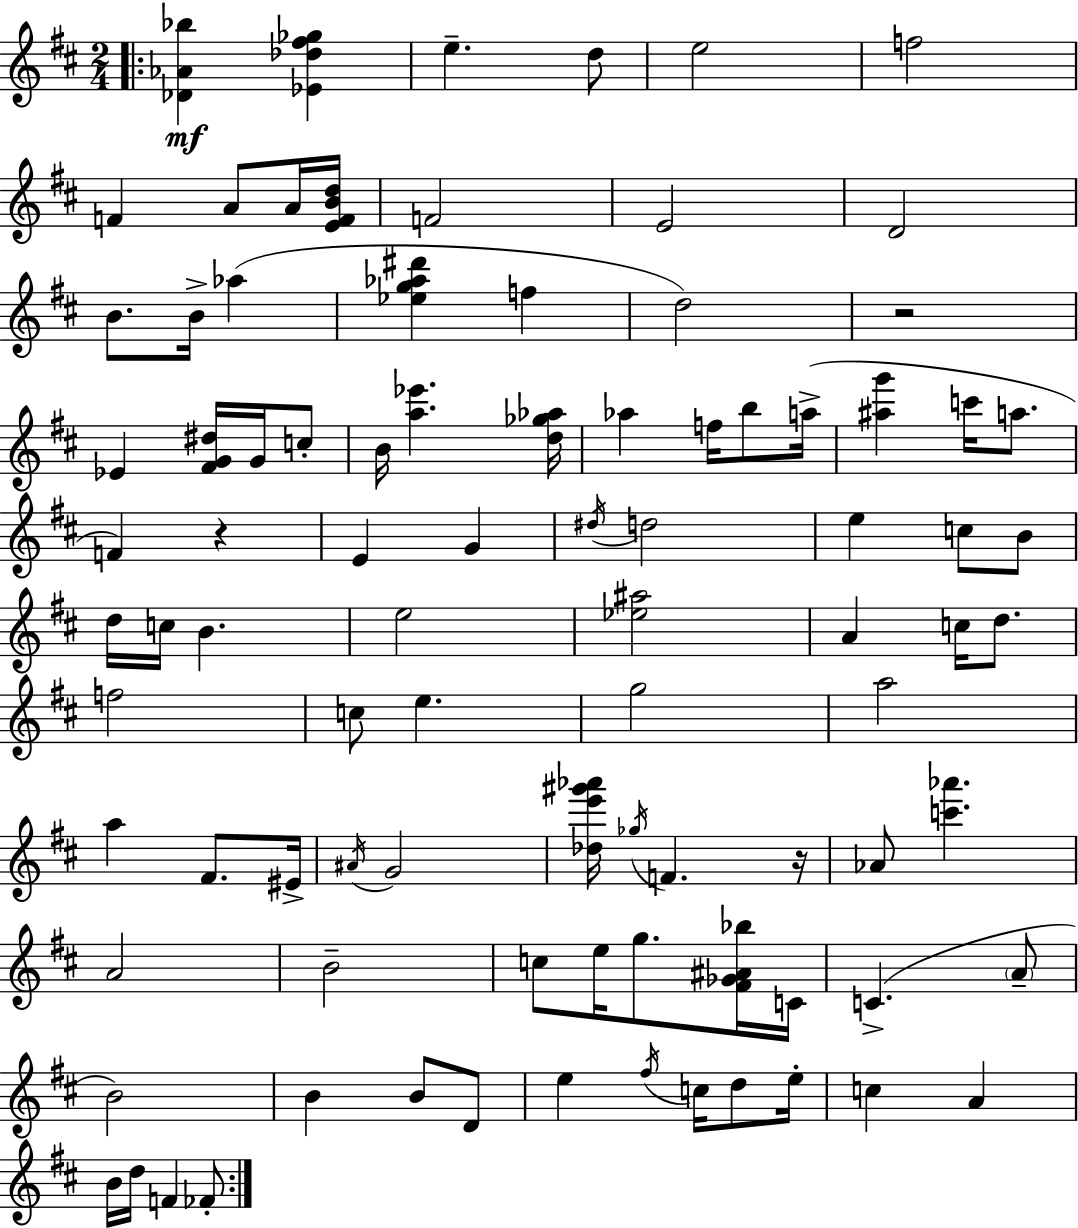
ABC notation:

X:1
T:
M:2/4
L:1/8
K:D
|: !mf![_D_A_b]2 [_E_df_g]2 | !tenuto!e3 d | e4 | =f4 |
=F2 A A/2 [E=FBd]/2 | =F4 | E4 | D4 |
B3/2 !accent!B/2 (_a2 | [_eg_a^d']2 =f2 | d4) | z4 |
_E2 [FG^d]/2 G/2 .=c | B/2 [a_e']3 [d_g_a]/2 | _a2 =f/2 b (!accent!=a/2 | [^ag']2 =c'/2 =a3/2 |
=F2) z2 | E2 G2 | {/^d/2} =d4 | e2 =c B |
d/2 =c/2 B3 | e4 | [_e^a]4 | A2 =c/2 d3/2 |
=f4 | =c e3 | g4 | a4 |
a2 F3/2 !accent!^E/2 | {/^A/2} G4 | [_de'^g'_a']/2 {/_g/2} =F3 z/2 | _A [=c'_a']3 |
A4 | !tenuto!B4 | =c e/2 g3/2 [F_G^A_b]/2 =C/2 | (!accent!=C3 !tenuto!A |
B4) | B2 B D | e2 {/f/2} =c/2 d .e/2 | =c2 A2 |
B/2 d/2 =F2 ._F :|